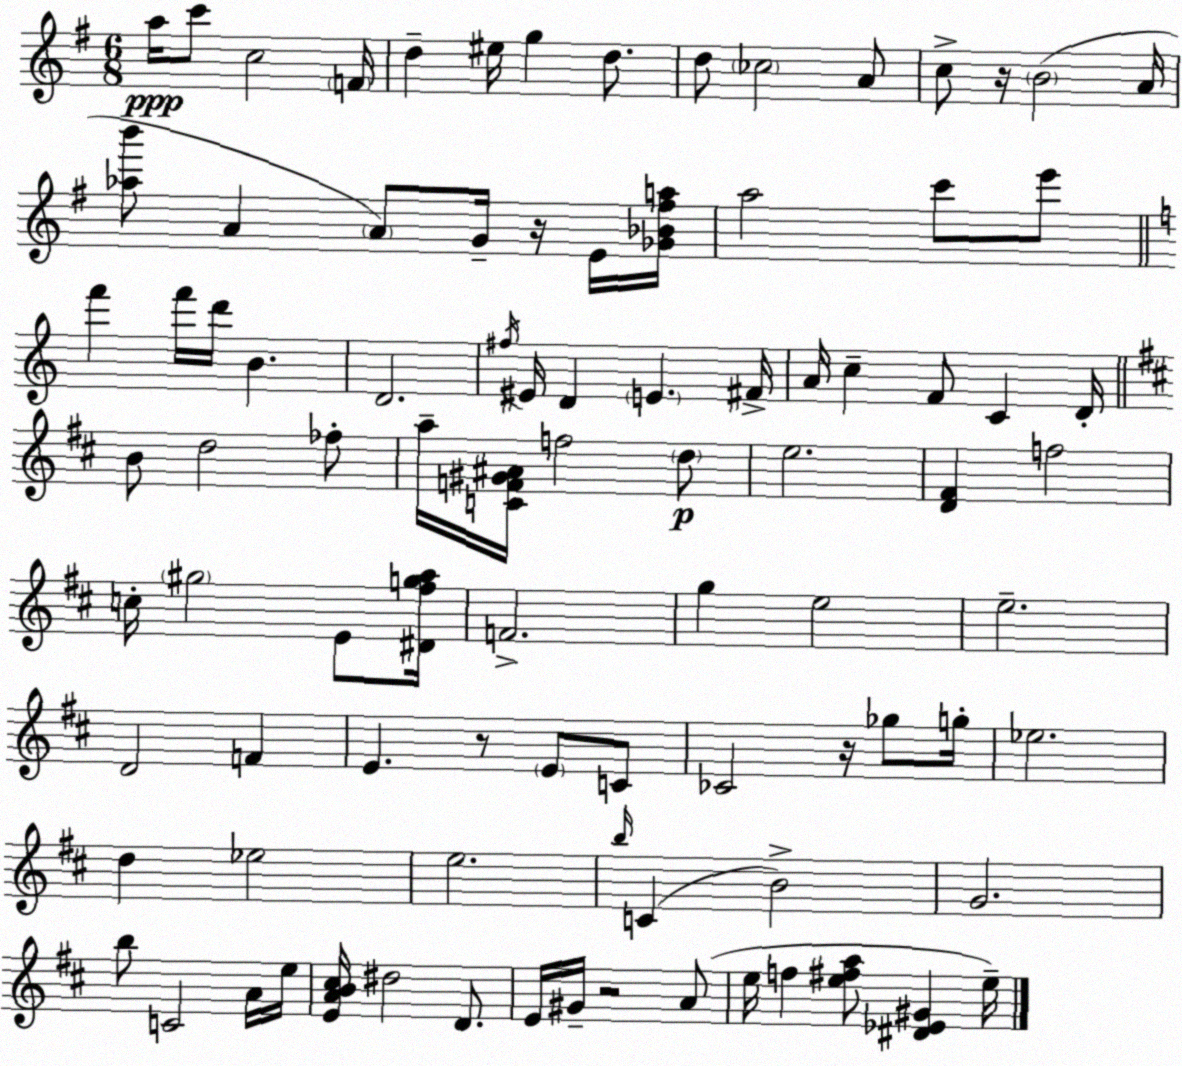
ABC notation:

X:1
T:
M:6/8
L:1/8
K:Em
!ppp!a/2 c' c4 =F/2 | !tenuto!d2 ^e/2 g2 d3/2 | d _c4 A | !accent!c z/2 (B4 A/2 |
[_ab'] =A2 =A) !tenuto!G/2 z/2 E/2 [_G_Bf=a]/2 | a4 c' e' ||
K:C
f'2 f'/2 d'/2 B3 | D6 | {/^f/2} ^E/2 D2 =E3 !accent!^F/2 | A/2 !tenuto!c2 F C2 .D/2 ||
K:Bm
B d4 ._f | !tenuto!a/2 [=C=F^G^A]/2 =f4 !p!d | e6 | [DF]2 =f4 |
.=c/2 ^g4 E [^Df=ga]/2 | !accent!=F6 | g2 e4 | !tenuto!e6 |
D4 =F2 | E3 z E =C | _C4 z/2 _g .=g/2 | _e6 |
d2 _e4 | e6 | {b/2} (=C2 !accent!B4) | G6 |
b =C4 A/2 e/2 | [EABc]/2 ^d4 =D3/2 | E/2 !tenuto!^G/2 z4 (A | e/2 =f2 [e^fa] [^D_E^G]2 !tenuto!=e/2) |]